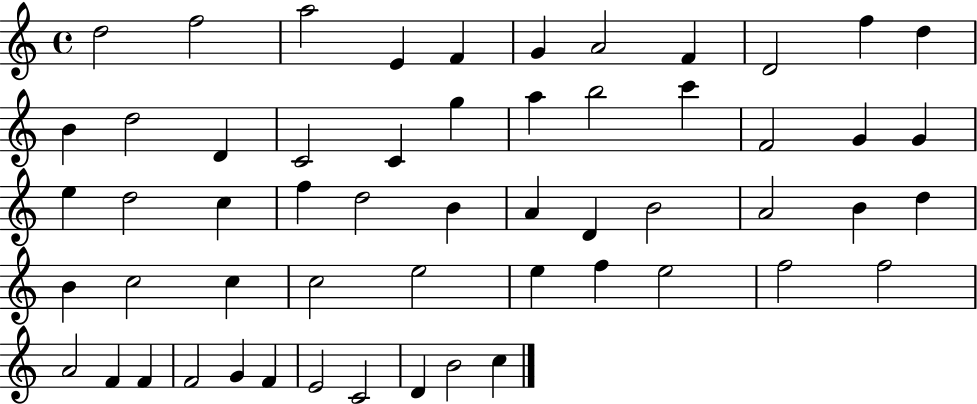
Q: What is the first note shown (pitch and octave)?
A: D5